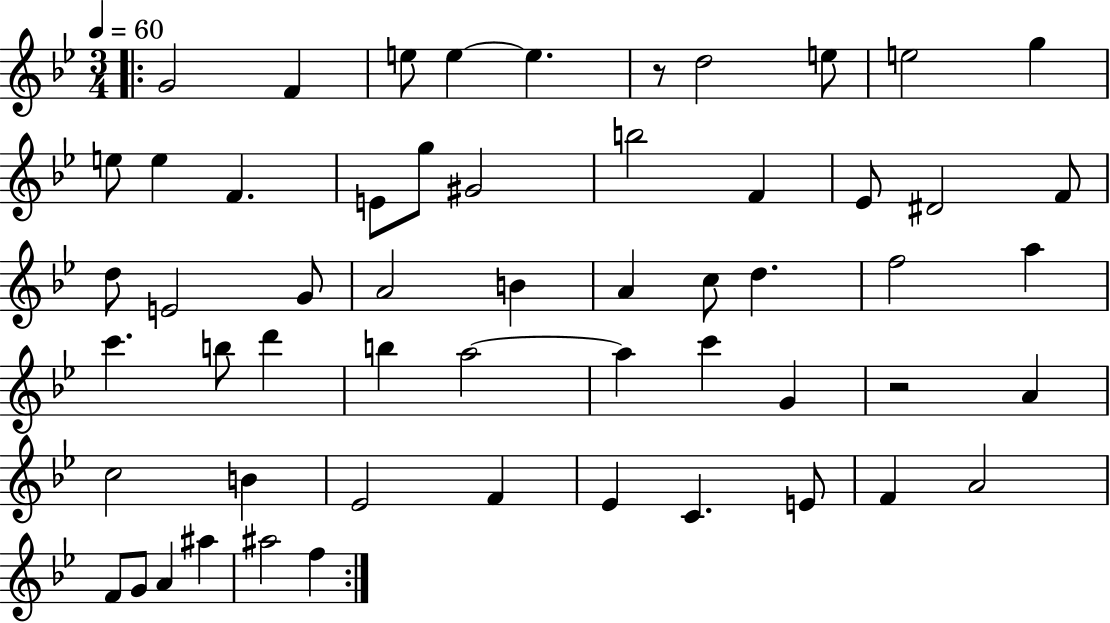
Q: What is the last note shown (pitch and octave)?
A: F5